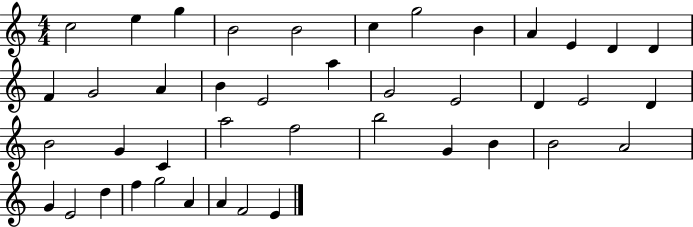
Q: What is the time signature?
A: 4/4